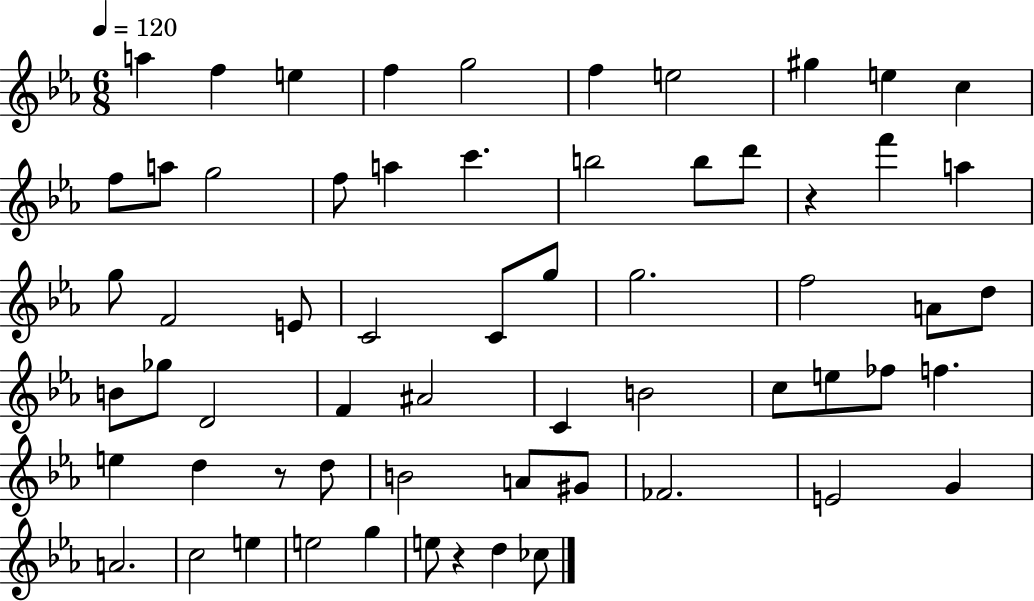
{
  \clef treble
  \numericTimeSignature
  \time 6/8
  \key ees \major
  \tempo 4 = 120
  a''4 f''4 e''4 | f''4 g''2 | f''4 e''2 | gis''4 e''4 c''4 | \break f''8 a''8 g''2 | f''8 a''4 c'''4. | b''2 b''8 d'''8 | r4 f'''4 a''4 | \break g''8 f'2 e'8 | c'2 c'8 g''8 | g''2. | f''2 a'8 d''8 | \break b'8 ges''8 d'2 | f'4 ais'2 | c'4 b'2 | c''8 e''8 fes''8 f''4. | \break e''4 d''4 r8 d''8 | b'2 a'8 gis'8 | fes'2. | e'2 g'4 | \break a'2. | c''2 e''4 | e''2 g''4 | e''8 r4 d''4 ces''8 | \break \bar "|."
}